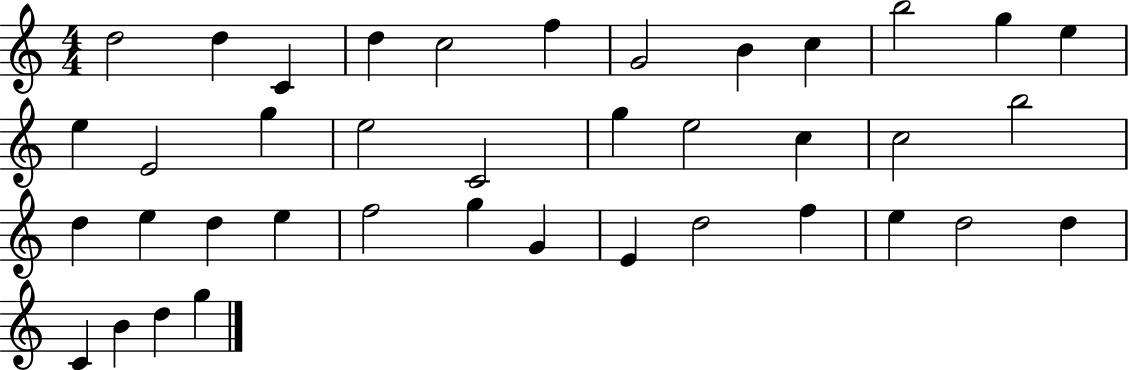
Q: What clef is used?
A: treble